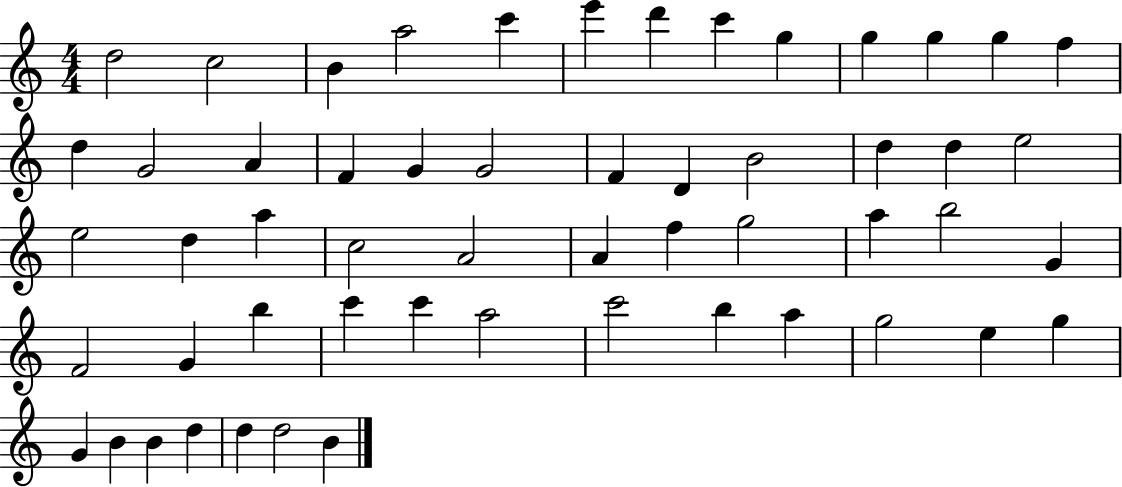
{
  \clef treble
  \numericTimeSignature
  \time 4/4
  \key c \major
  d''2 c''2 | b'4 a''2 c'''4 | e'''4 d'''4 c'''4 g''4 | g''4 g''4 g''4 f''4 | \break d''4 g'2 a'4 | f'4 g'4 g'2 | f'4 d'4 b'2 | d''4 d''4 e''2 | \break e''2 d''4 a''4 | c''2 a'2 | a'4 f''4 g''2 | a''4 b''2 g'4 | \break f'2 g'4 b''4 | c'''4 c'''4 a''2 | c'''2 b''4 a''4 | g''2 e''4 g''4 | \break g'4 b'4 b'4 d''4 | d''4 d''2 b'4 | \bar "|."
}